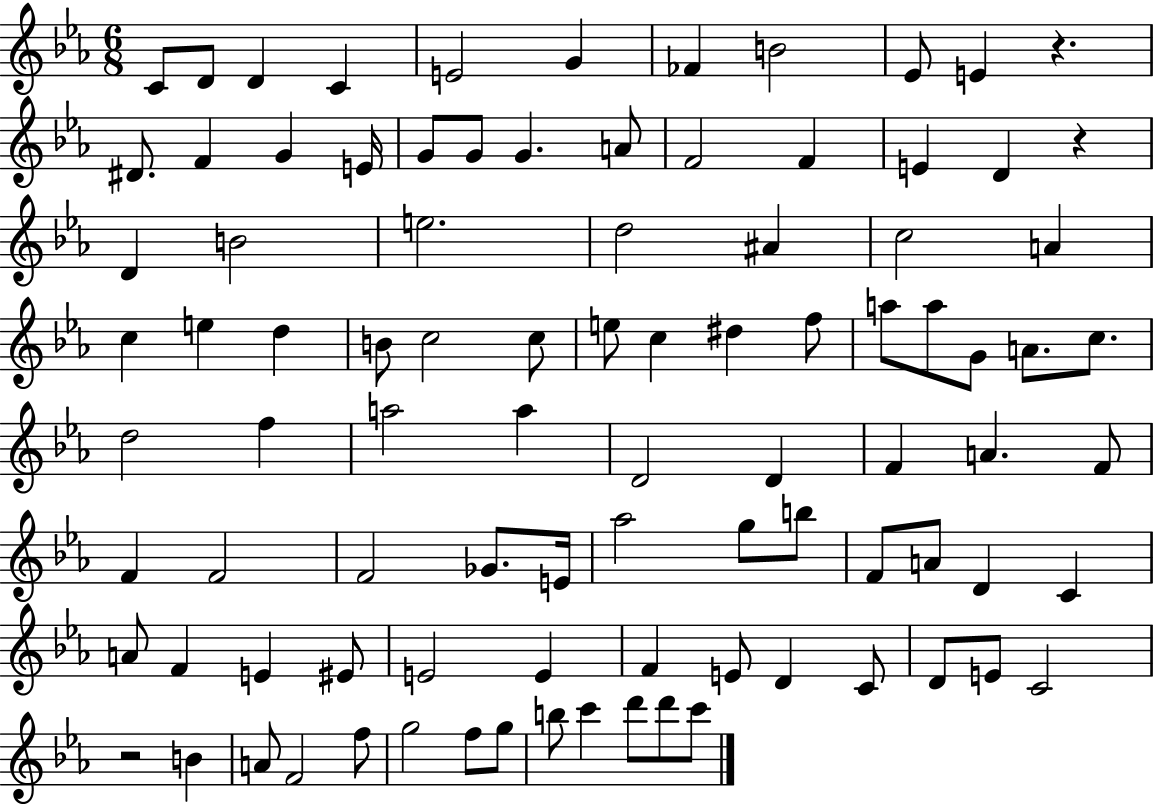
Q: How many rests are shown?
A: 3